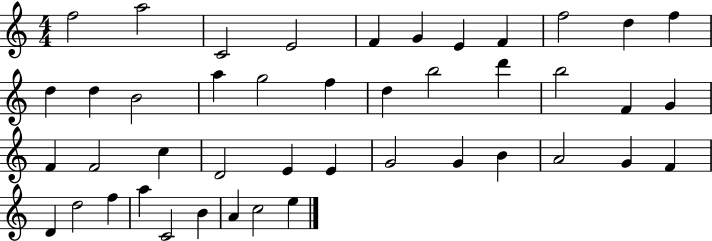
F5/h A5/h C4/h E4/h F4/q G4/q E4/q F4/q F5/h D5/q F5/q D5/q D5/q B4/h A5/q G5/h F5/q D5/q B5/h D6/q B5/h F4/q G4/q F4/q F4/h C5/q D4/h E4/q E4/q G4/h G4/q B4/q A4/h G4/q F4/q D4/q D5/h F5/q A5/q C4/h B4/q A4/q C5/h E5/q